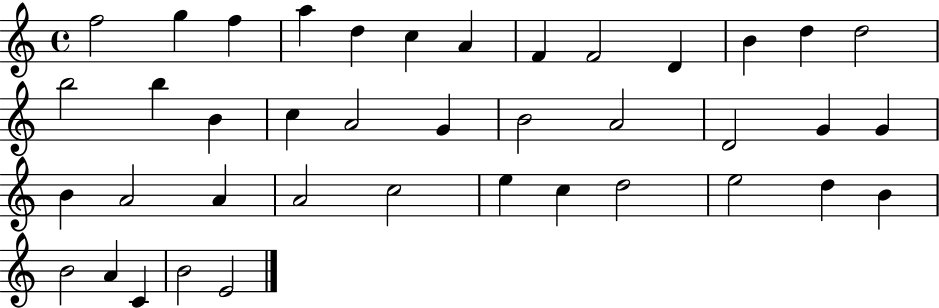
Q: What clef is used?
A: treble